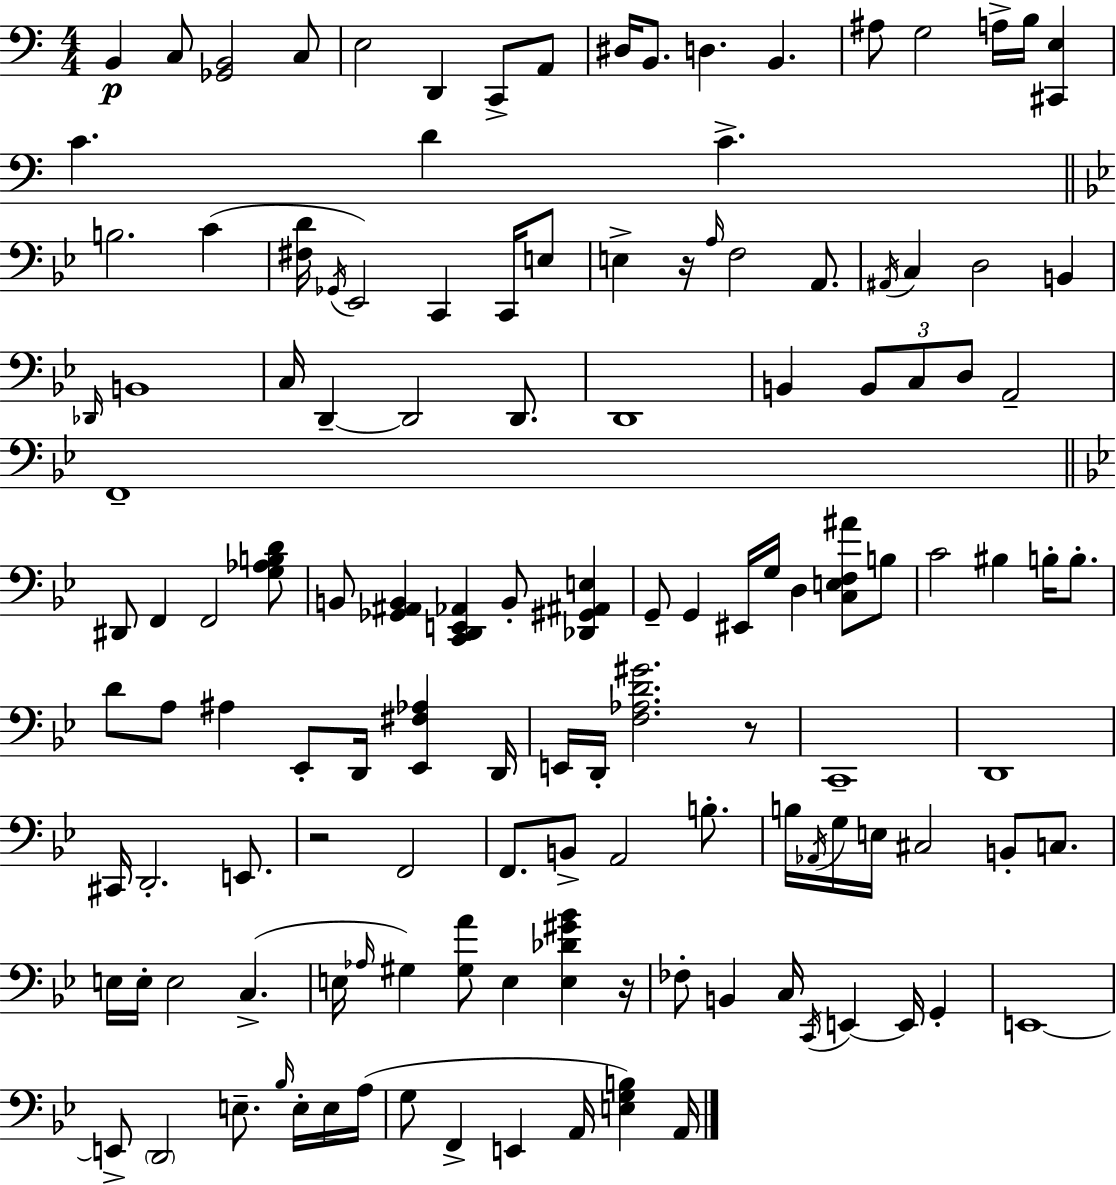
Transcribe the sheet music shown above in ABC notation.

X:1
T:
M:4/4
L:1/8
K:Am clef=bass
!p!B,,2 C, [_G,,B,,]4 C, | E,4 D,,2 !accent!C,, A,, | ^D,/2 B,,3/2 =D,3 B,,3 | ^A, G,4 !accent!=A,/2 B,/2 [^C,,E,]2 |
C3 D2 !accent!C3 ||
K:Bb clef=bass
=B,6 (C2 | [^F,D]/2 {/_G,,/2} E,,4) C,,2 C,,/2 =E, | !accent!=E,2 z/2 {A,/2} F,4 A,,3/2 | {/^A,,/2} C,2 D,4 =B,,2 |
{_D,,/2} =B,,8 | C,/2 !tenuto!D,,2- D,,4 D,,3/2 | D,,8 | =B,,2 (3=B,, C, D, !tenuto!A,,4 |
!tenuto!F,,8 ||
K:Bb clef=bass
^D,, F,,2 F,,4 [G,_A,=B,=D] | =B,, [_G,,^A,,=B,,]2 [C,,D,,=E,,_A,,]2 .=B,, [_D,,^G,,^A,,=E,]2 | !tenuto!G,, G,,2 ^E,,/2 G,/2 D,2 [C,=E,F,^A] =B, | C4 ^B,2 .=B,/2 .=B,3/2 |
D A, ^A,2 .E,, D,,/2 [E,,^F,_A,]2 D,,/2 | =E,,/2 .D,,/2 [F,_A,D^G]6 z | !tenuto!C,,8 | D,,8 |
^C,,/2 .D,,6 =E,,3/2 | z4 F,,4 | F,,3/2 !accent!=B,, A,,4 .=B,3/2 | =B,/2 {/_A,,/2} G,/2 =E,/2 ^C,4 .=B,, =C,3/2 |
=E,/2 .=E,/2 =E,4 (!accent!C,3 | =E,/2 {_A,/2} ^G,2) [^G,=A] =E,2 [=E,_D^GB]2 z/2 | ._F, =B,,2 C,/2 {/C,,/2} =E,,2- =E,,/2 .G,,2 | =E,,8- |
!accent!=E,, D,,4 !tenuto!=E,3/2 {B,/2} .=E,/2 =E,/2 (A,/2 | G, !accent!F,,2 =E,,2 A,,/2 [=E,G,=B,]2) A,,/2 |]